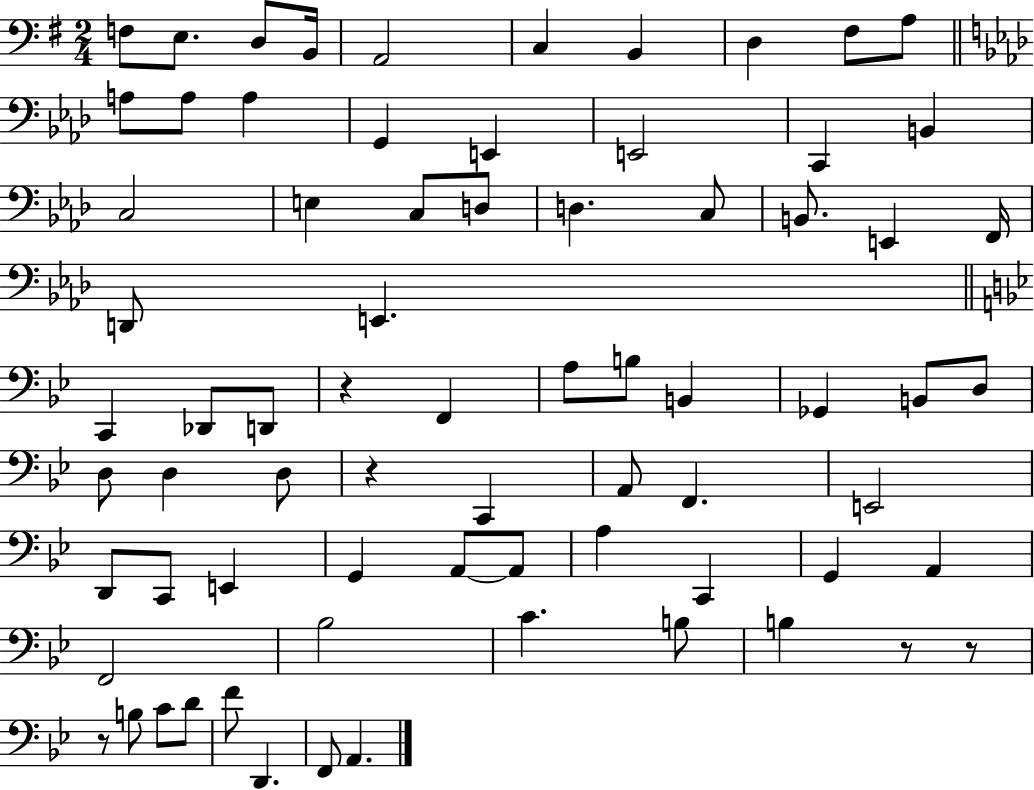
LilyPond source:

{
  \clef bass
  \numericTimeSignature
  \time 2/4
  \key g \major
  f8 e8. d8 b,16 | a,2 | c4 b,4 | d4 fis8 a8 | \break \bar "||" \break \key f \minor a8 a8 a4 | g,4 e,4 | e,2 | c,4 b,4 | \break c2 | e4 c8 d8 | d4. c8 | b,8. e,4 f,16 | \break d,8 e,4. | \bar "||" \break \key bes \major c,4 des,8 d,8 | r4 f,4 | a8 b8 b,4 | ges,4 b,8 d8 | \break d8 d4 d8 | r4 c,4 | a,8 f,4. | e,2 | \break d,8 c,8 e,4 | g,4 a,8~ a,8 | a4 c,4 | g,4 a,4 | \break f,2 | bes2 | c'4. b8 | b4 r8 r8 | \break r8 b8 c'8 d'8 | f'8 d,4. | f,8 a,4. | \bar "|."
}